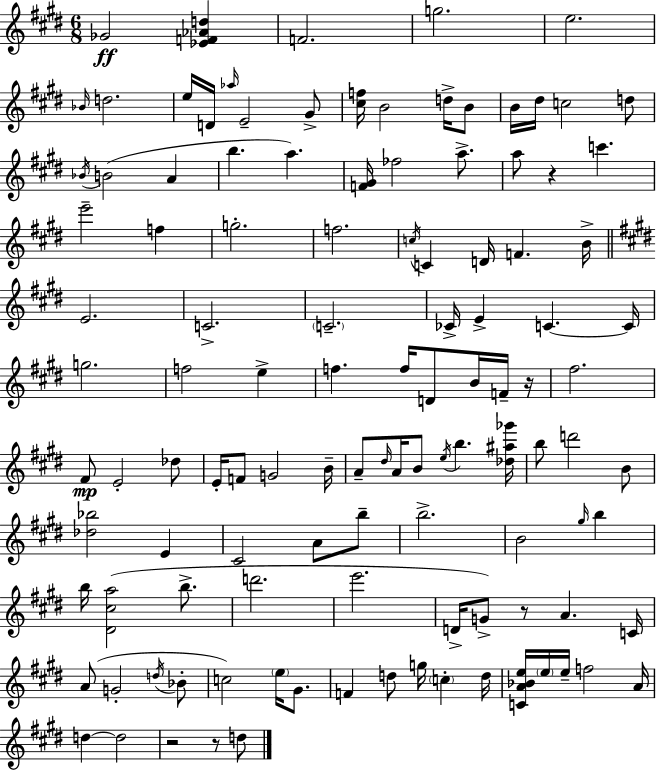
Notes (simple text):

Gb4/h [Eb4,F4,Ab4,D5]/q F4/h. G5/h. E5/h. {Bb4/s} D5/h. E5/s D4/s {Ab5/s} E4/h G#4/e [C#5,F5]/s B4/h D5/s B4/e B4/s D#5/s C5/h D5/e {Bb4/s} B4/h A4/q B5/q. A5/q. [F4,G#4]/s Fb5/h A5/e. A5/e R/q C6/q. E6/h F5/q G5/h. F5/h. {C5/s} C4/q D4/s F4/q. B4/s E4/h. C4/h. C4/h. Cb4/s E4/q C4/q. C4/s G5/h. F5/h E5/q F5/q. F5/s D4/e B4/s F4/s R/s F#5/h. F#4/e E4/h Db5/e E4/s F4/e G4/h B4/s A4/e {D#5/s} A4/s B4/e {E5/s} B5/q. [Db5,A#5,Gb6]/s B5/e D6/h B4/e [Db5,Bb5]/h E4/q C#4/h A4/e B5/e B5/h. B4/h {G#5/s} B5/q B5/s [D#4,C#5,A5]/h B5/e. D6/h. E6/h. D4/s G4/e R/e A4/q. C4/s A4/e G4/h {D5/s} Bb4/e C5/h E5/s G#4/e. F4/q D5/e G5/s C5/q D5/s [C4,A4,Bb4,E5]/s E5/s E5/s F5/h A4/s D5/q D5/h R/h R/e D5/e